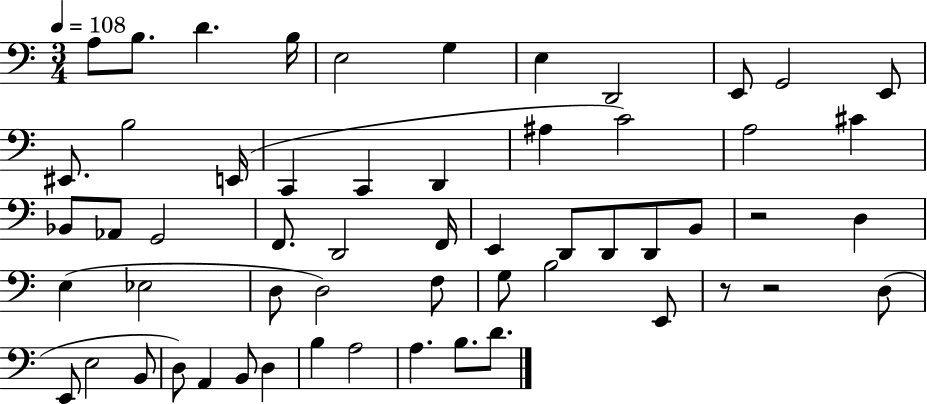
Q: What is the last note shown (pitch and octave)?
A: D4